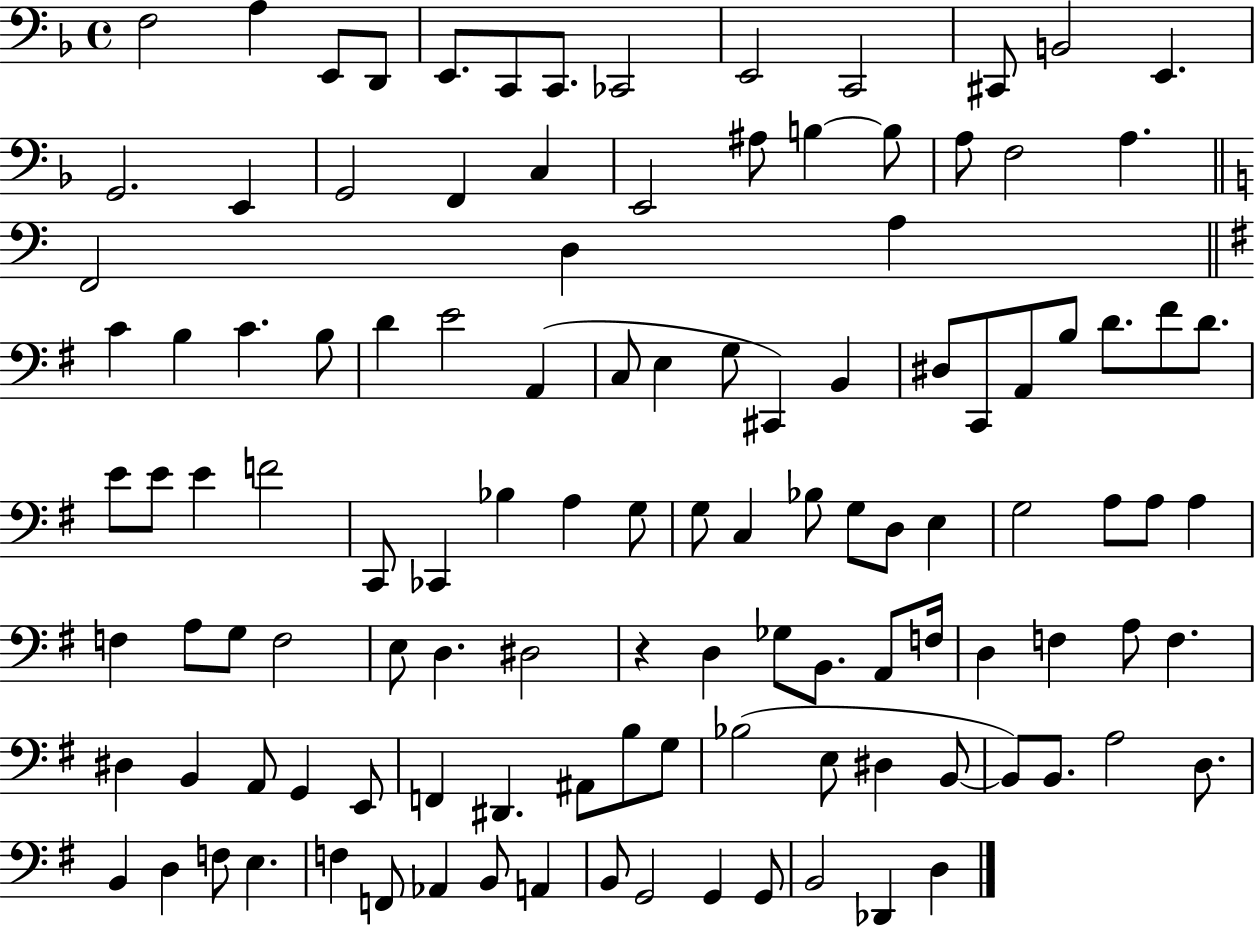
X:1
T:
M:C
L:1/8
K:F clef=bass
F,4 A,2 E,, D,, | E,,3/2 C,, C,,3/2 _C,,4 | E,,4 C,,4 | ^C,, =B,,4 E,,3 |
G,,6 E,,2 | G,,4 F,,2 C,2 | E,,4 ^A, =B,2- =B, | A, F,4 A,3 ||
K:C clef=bass
F,,4 D,2 A,2 ||
K:G clef=bass
C2 B,2 C3 B, | D2 E4 (A,,2 | C, E,2 G, ^C,,2) B,,2 | ^D, C,, A,, B, =D3/2 F =D3/2 |
E E E2 =F4 | C,, _C,,2 _B,2 A,2 G, | G, C,2 _B, G, D, E,2 | G,4 A, A, A,2 |
=F,2 A, G, =F,4 | E, D,3 ^D,4 | z2 D,2 _G, B,,3/2 A,, =F,/2 | D,2 =F,2 A, =F,3 |
^D,2 B,,2 A,, G,,2 E,, | =F,,2 ^D,,3 ^A,, B, G, | (_B,4 E, ^D,2 =B,,- | B,,) B,,3/2 A,4 D,3/2 |
B,,2 D,2 =F, E,3 | =F,2 =F,, _A,,2 B,, =A,,2 | B,, G,,4 G,,2 G,, | B,,4 _D,,2 =D,2 |]